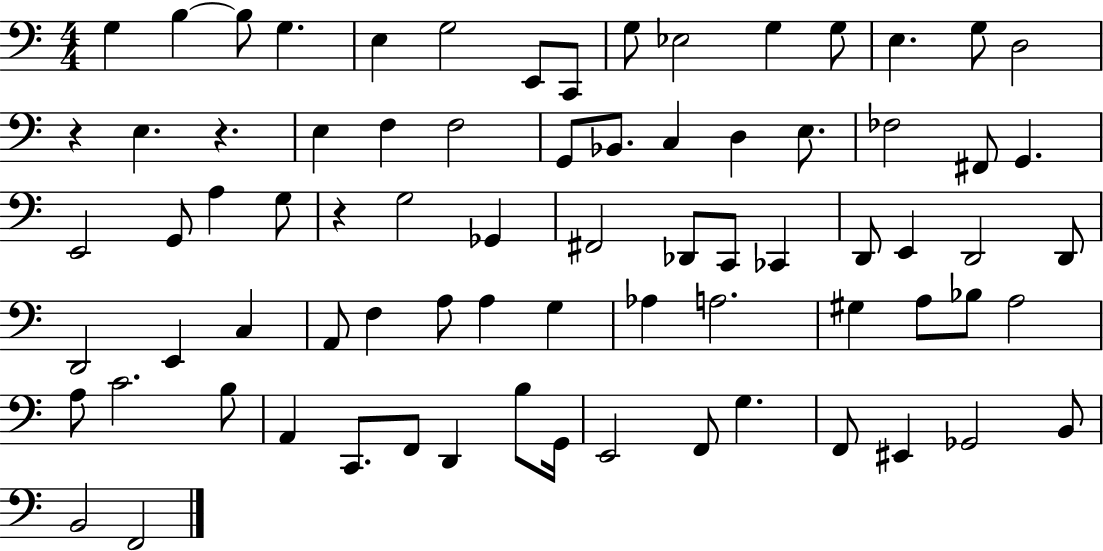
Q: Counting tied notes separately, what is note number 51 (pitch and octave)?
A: A3